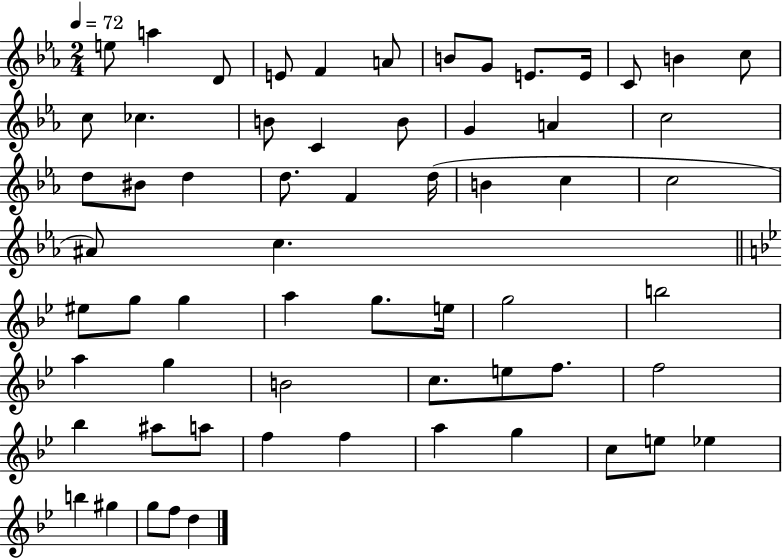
X:1
T:
M:2/4
L:1/8
Q:1/4=72
K:Eb
=e =a2 D | =E F2 =A | =B G =E3/2 =E/2 | C =B2 c |
c _c3 | =B C2 =B | G2 =A2 | c4 |
d ^B d2 | d3/2 F2 (d/2 | =B2 c2 | c4 |
^A) c3 ||
K:Bb
^e g g2 | a2 g3/2 =e/2 | g4 | =b4 |
a2 g2 | =B4 | c3/2 =e f3/2 | f4 |
b2 ^a =a | f2 f2 | a2 g2 | c =e _e2 |
=b2 ^g2 | g f d2 |]